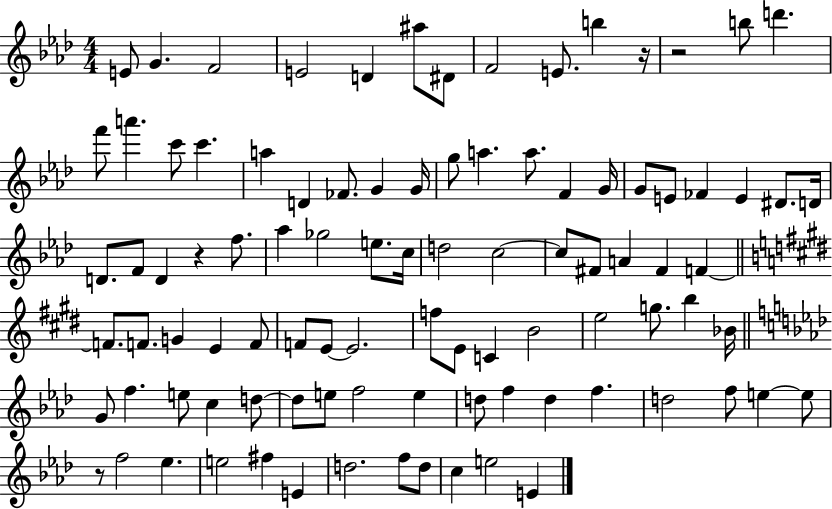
{
  \clef treble
  \numericTimeSignature
  \time 4/4
  \key aes \major
  e'8 g'4. f'2 | e'2 d'4 ais''8 dis'8 | f'2 e'8. b''4 r16 | r2 b''8 d'''4. | \break f'''8 a'''4. c'''8 c'''4. | a''4 d'4 fes'8. g'4 g'16 | g''8 a''4. a''8. f'4 g'16 | g'8 e'8 fes'4 e'4 dis'8. d'16 | \break d'8. f'8 d'4 r4 f''8. | aes''4 ges''2 e''8. c''16 | d''2 c''2~ | c''8 fis'8 a'4 fis'4 f'4~ | \break \bar "||" \break \key e \major f'8. f'8. g'4 e'4 f'8 | f'8 e'8~ e'2. | f''8 e'8 c'4 b'2 | e''2 g''8. b''4 bes'16 | \break \bar "||" \break \key aes \major g'8 f''4. e''8 c''4 d''8~ | d''8 e''8 f''2 e''4 | d''8 f''4 d''4 f''4. | d''2 f''8 e''4~ e''8 | \break r8 f''2 ees''4. | e''2 fis''4 e'4 | d''2. f''8 d''8 | c''4 e''2 e'4 | \break \bar "|."
}